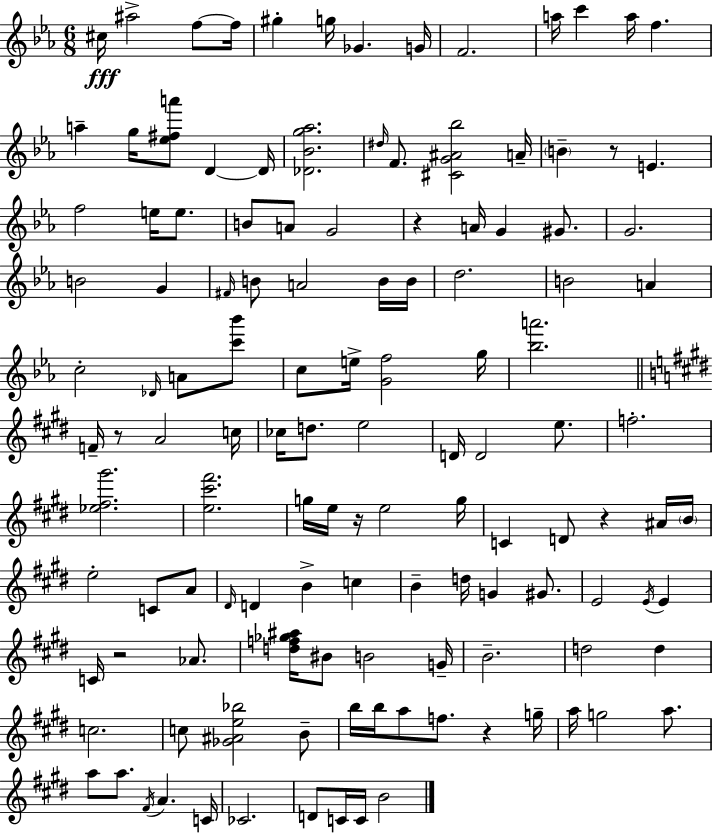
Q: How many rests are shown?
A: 7